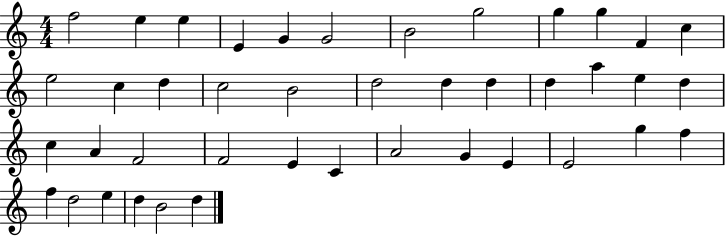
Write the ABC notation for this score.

X:1
T:
M:4/4
L:1/8
K:C
f4 e2 e2 | E2 G2 G4 | B4 g4 | g2 g2 F2 c2 |
e4 c2 d2 | c4 B4 | d4 d2 d2 | d2 a2 e2 d2 |
c2 A2 F4 | F4 E2 C2 | A4 G2 E2 | E4 g2 f2 |
f2 d4 e2 | d2 B4 d2 |]